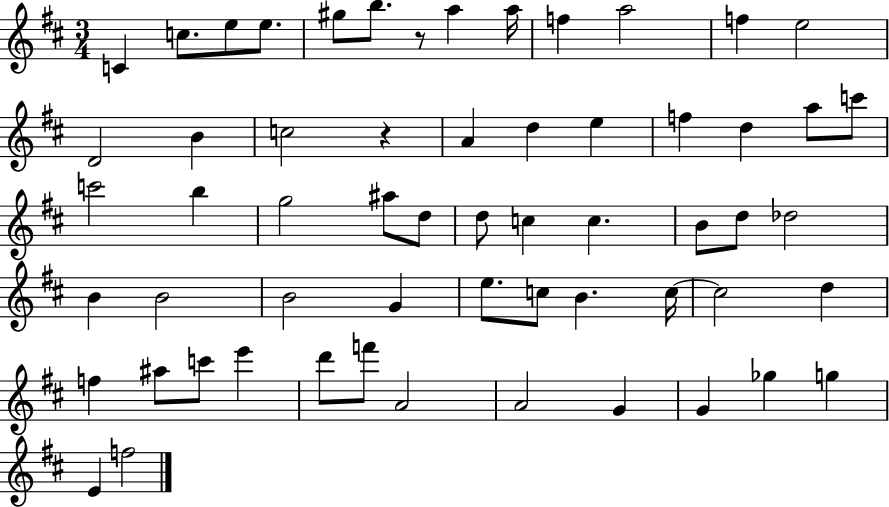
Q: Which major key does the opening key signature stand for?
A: D major